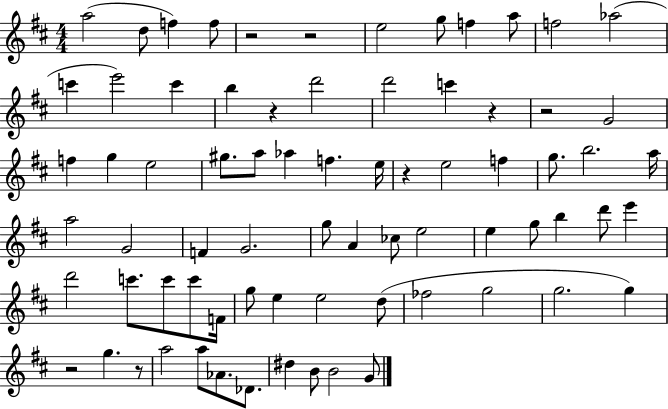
X:1
T:
M:4/4
L:1/8
K:D
(a4 d =f2) =f | z4 z4 | e4 g =f2 a | =f4 (_a4 |
=c'2 e'4) =c'2 | b2 z2 d'4 | d'4 =c'2 z2 | z4 G4 |
=f2 g2 e4 | ^g3/2 a _a2 =f3 e/2 | z2 e4 =f2 | g3/2 b6 a/2 |
a4 G4 | =F2 G6 | g A2 _c e4 | e2 g b2 d' e'2 |
d'4 =c'3/2 =c' =c' =F/2 | g e2 e4 (d | _f4 g4 | g6 g2) |
z4 g3 z | a4 a _A3/2 _D3/2 | ^d2 B B4 G |]